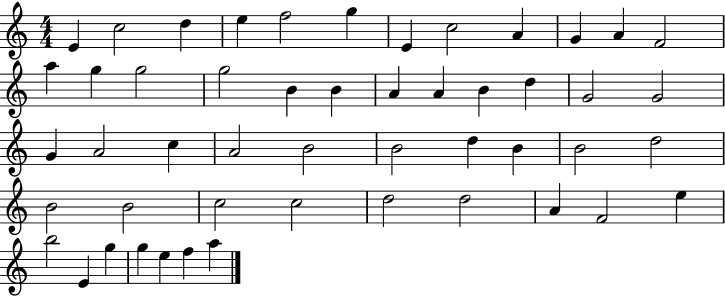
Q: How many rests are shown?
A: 0